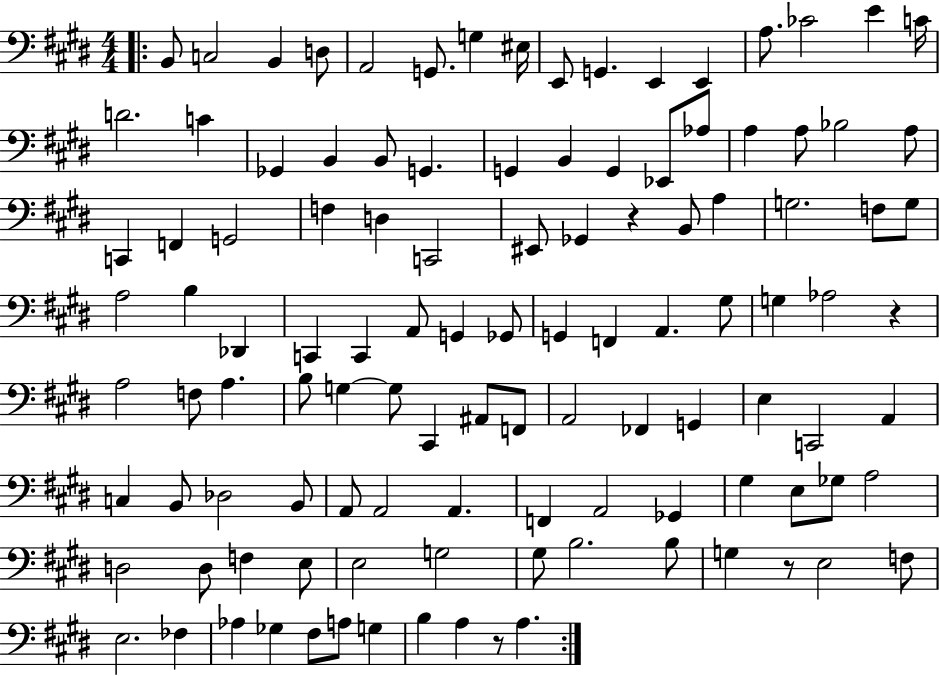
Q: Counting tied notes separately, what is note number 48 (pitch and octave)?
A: C2